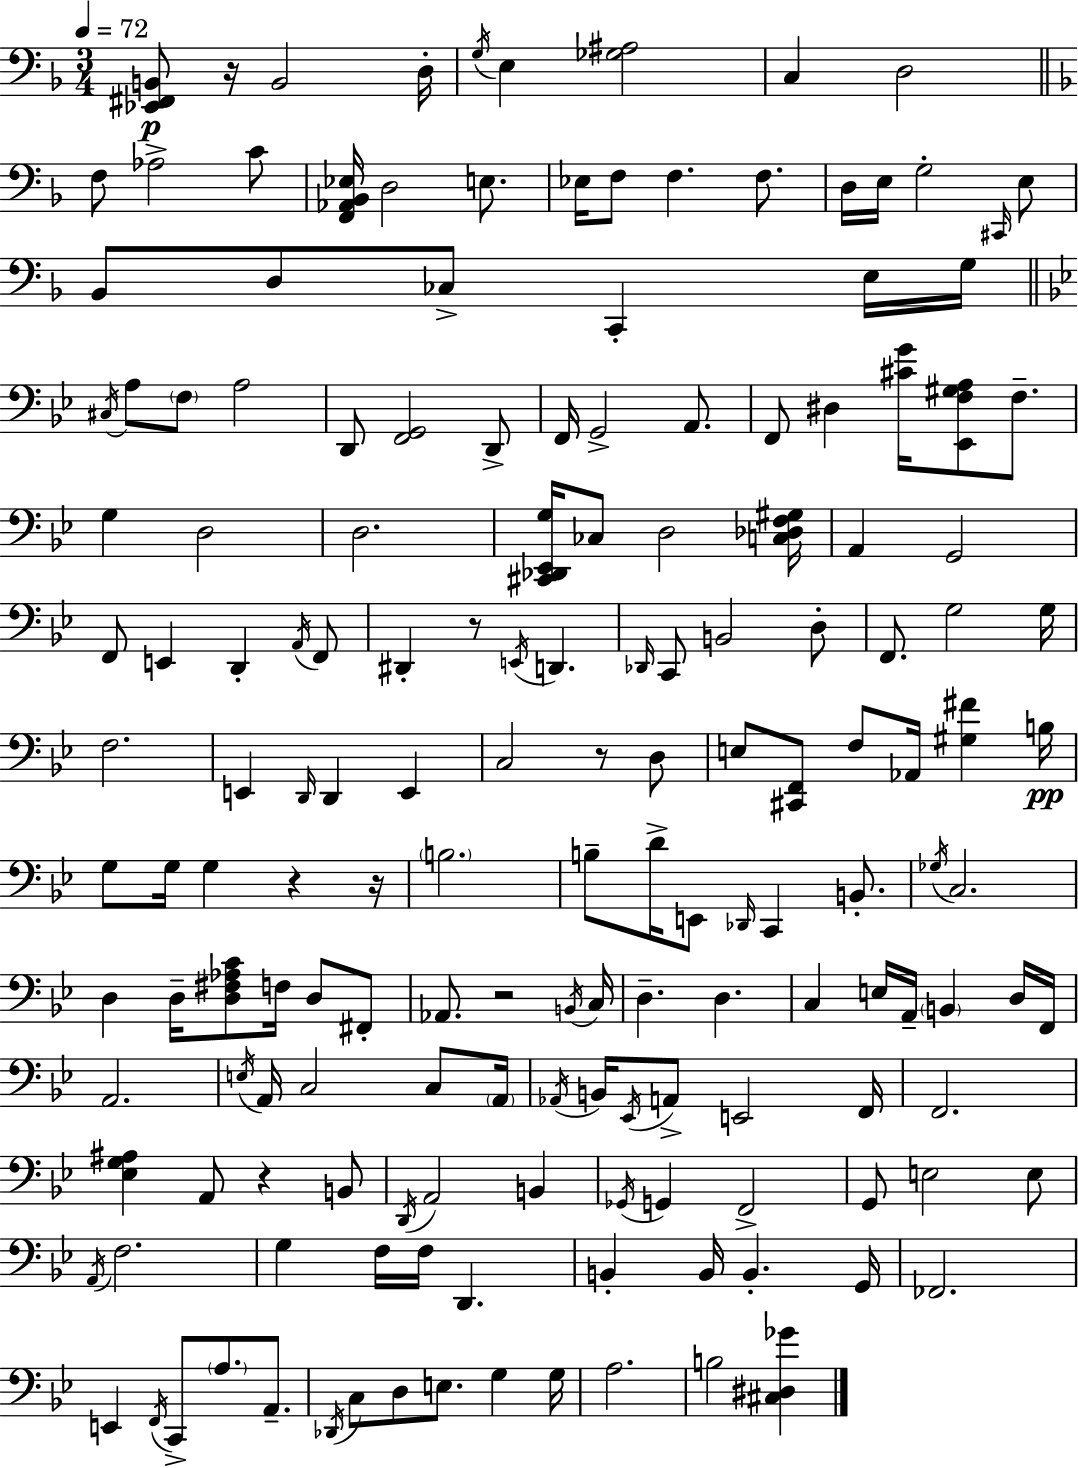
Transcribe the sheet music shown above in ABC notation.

X:1
T:
M:3/4
L:1/8
Q:1/4=72
K:F clef=bass
!p![_E,,^F,,=B,,] z/2 =B,,4 .D,/2 | {/G,/2} E,2 [_G,^A,]4 | C,2 D,4 ||
K:F clef=bass
F, !accent!_A,4 C | [F,,_A,,B,,_E,]/2 D,4 =E,3/2 | _E,/2 F, F,3 F,3/2 | D,/2 E,/2 .G,4 {^C,,/2} E, |
B,, D, !accent!_C, .=C,,2 E,/2 G,/2 ||
K:Gm clef=bass
{/^C,/2} A, F, A,4 | D,, [F,,G,,]4 !accent!D,, | F,,/2 !accent!G,,4 A,,3/2 | F,, ^D,2 [^CG]/2 [E,,F,^G,A,] !tenuto!F,3/2 |
G,2 D,4 | D,6 | [^C,,_D,,E,,G,]/2 _C, =D,4 [=C,_D,F,^G,]/2 | A,,2 G,,4 |
F,, =E,,2 .D,,2 {/A,,/2} F,, | .^D,,2 z {/=E,,/2} =D,,3 | {_D,,/2} C,, =B,,4 .=D, | F,,3/2 G,4 G,/2 |
F,6 | =E,,2 {D,,/2} D,,2 =E,,2 | C,4 z D, | =E, [^C,,F,,] F, _A,,/2 [^G,^F]2 !pp!=B,/2 |
G, G,/2 G,2 z2 z/2 | =B,6 | !tenuto!=B, !accent!D/2 =E,, {_D,,/2} C,,2 .=B,,3/2 | {/_G,/2} C,6 |
D,2 !tenuto!D,/2 [D,^F,_A,C] =F,/2 D, .^F,, | _A,,3/2 z4 {/=B,,/2} C,/2 | !tenuto!D,3 D,3 | C,2 =E,/2 !tenuto!A,,/2 =B,,2 D,/2 F,,/2 |
A,,6 | {/=E,/2} A,,/2 C,4 C, A,,/2 | {/_A,,/2} =B,,/2 {/E,,/2} !accent!=A,, =E,,4 F,,/2 | F,,6 |
[E,G,^A,]2 =A,, z2 =B,, | {/D,,/2} A,,4 =B,,2 | {/_G,,/2} =G,,2 !accent!F,,4 | G,, =E,4 =E, |
{/A,,/2} F,6 | G,2 F,/2 F,/2 D,,3 | .=B,,2 =B,,/2 .=B,,3 G,,/2 | _F,,6 |
=E,,2 {/F,,/2} !accent!C,, A,3/2 !tenuto!A,,3/2 | {/_D,,/2} C, =D, =E,3/2 G,2 G,/2 | A,6 | =B,4 [^C,^D,_G]2 |]